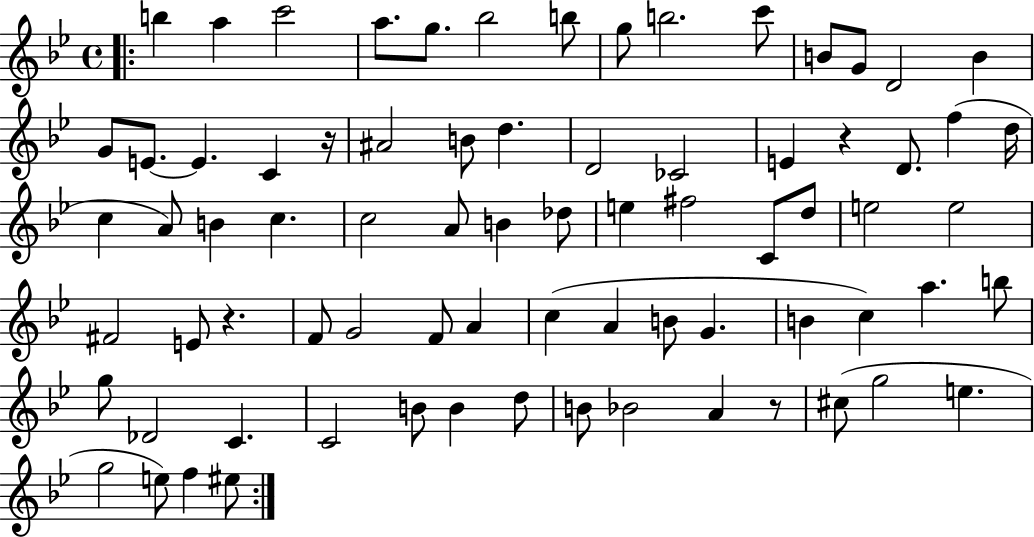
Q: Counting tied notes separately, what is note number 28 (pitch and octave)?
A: C5